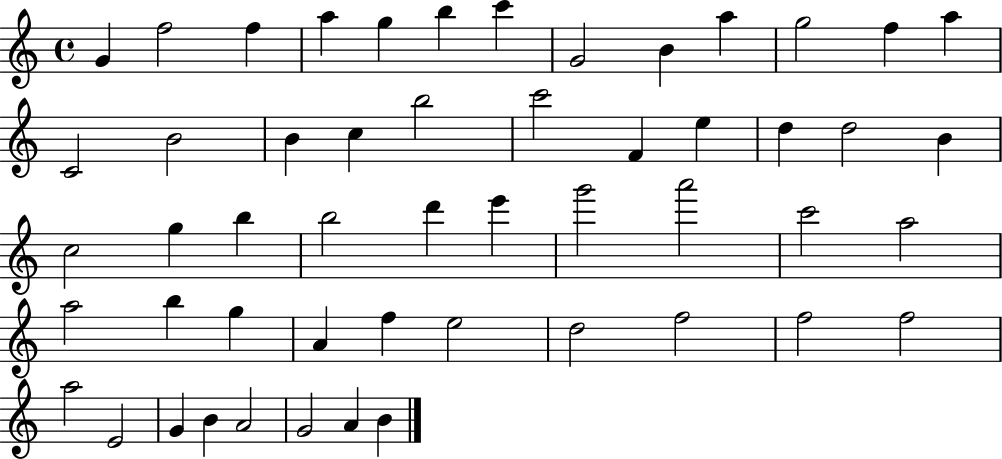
G4/q F5/h F5/q A5/q G5/q B5/q C6/q G4/h B4/q A5/q G5/h F5/q A5/q C4/h B4/h B4/q C5/q B5/h C6/h F4/q E5/q D5/q D5/h B4/q C5/h G5/q B5/q B5/h D6/q E6/q G6/h A6/h C6/h A5/h A5/h B5/q G5/q A4/q F5/q E5/h D5/h F5/h F5/h F5/h A5/h E4/h G4/q B4/q A4/h G4/h A4/q B4/q